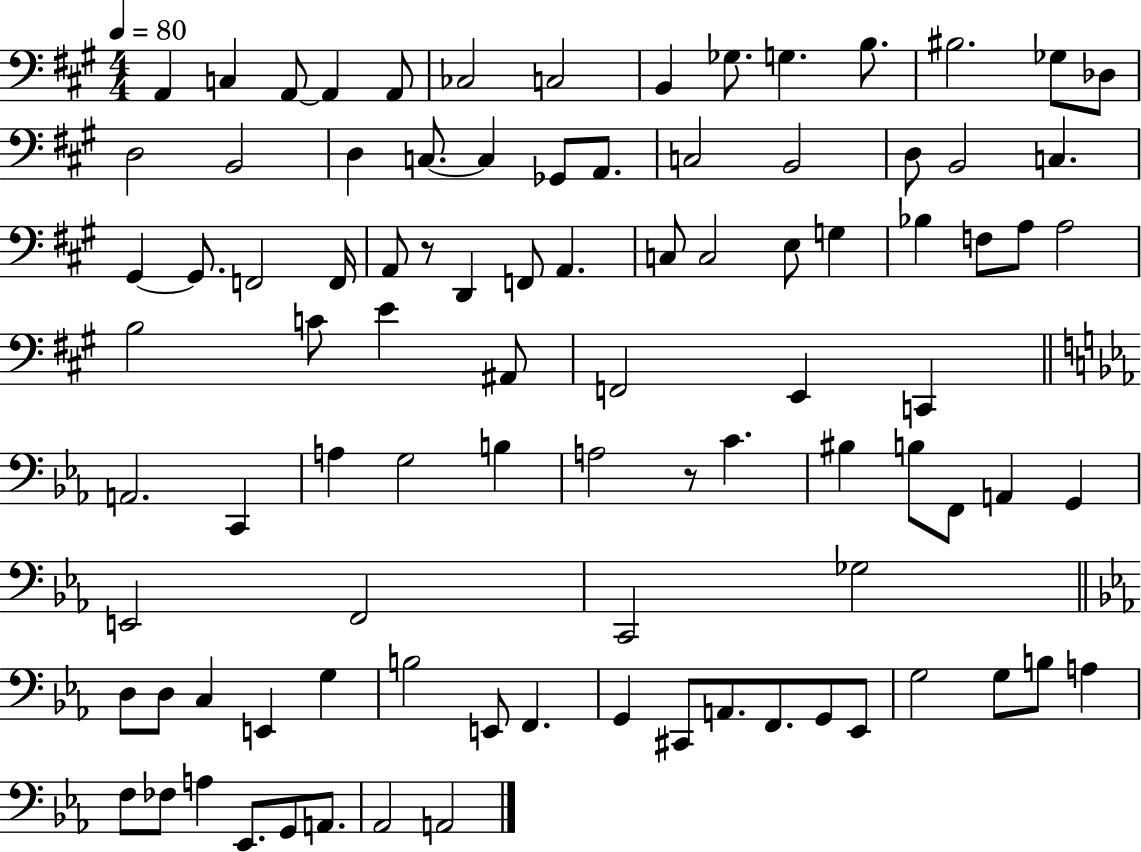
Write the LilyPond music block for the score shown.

{
  \clef bass
  \numericTimeSignature
  \time 4/4
  \key a \major
  \tempo 4 = 80
  a,4 c4 a,8~ a,4 a,8 | ces2 c2 | b,4 ges8. g4. b8. | bis2. ges8 des8 | \break d2 b,2 | d4 c8.~ c4 ges,8 a,8. | c2 b,2 | d8 b,2 c4. | \break gis,4~ gis,8. f,2 f,16 | a,8 r8 d,4 f,8 a,4. | c8 c2 e8 g4 | bes4 f8 a8 a2 | \break b2 c'8 e'4 ais,8 | f,2 e,4 c,4 | \bar "||" \break \key ees \major a,2. c,4 | a4 g2 b4 | a2 r8 c'4. | bis4 b8 f,8 a,4 g,4 | \break e,2 f,2 | c,2 ges2 | \bar "||" \break \key ees \major d8 d8 c4 e,4 g4 | b2 e,8 f,4. | g,4 cis,8 a,8. f,8. g,8 ees,8 | g2 g8 b8 a4 | \break f8 fes8 a4 ees,8. g,8 a,8. | aes,2 a,2 | \bar "|."
}